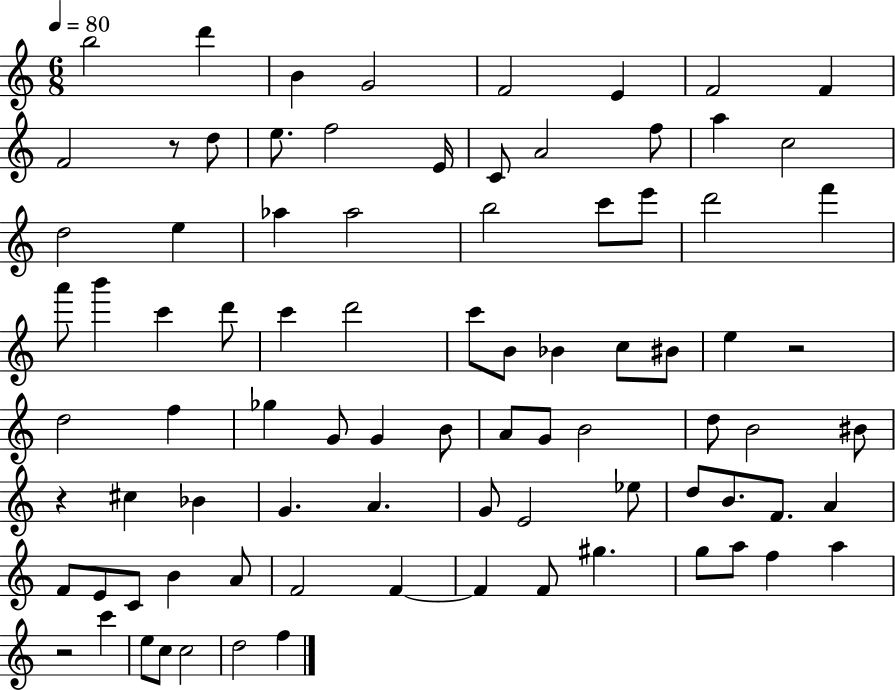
{
  \clef treble
  \numericTimeSignature
  \time 6/8
  \key c \major
  \tempo 4 = 80
  b''2 d'''4 | b'4 g'2 | f'2 e'4 | f'2 f'4 | \break f'2 r8 d''8 | e''8. f''2 e'16 | c'8 a'2 f''8 | a''4 c''2 | \break d''2 e''4 | aes''4 aes''2 | b''2 c'''8 e'''8 | d'''2 f'''4 | \break a'''8 b'''4 c'''4 d'''8 | c'''4 d'''2 | c'''8 b'8 bes'4 c''8 bis'8 | e''4 r2 | \break d''2 f''4 | ges''4 g'8 g'4 b'8 | a'8 g'8 b'2 | d''8 b'2 bis'8 | \break r4 cis''4 bes'4 | g'4. a'4. | g'8 e'2 ees''8 | d''8 b'8. f'8. a'4 | \break f'8 e'8 c'8 b'4 a'8 | f'2 f'4~ | f'4 f'8 gis''4. | g''8 a''8 f''4 a''4 | \break r2 c'''4 | e''8 c''8 c''2 | d''2 f''4 | \bar "|."
}